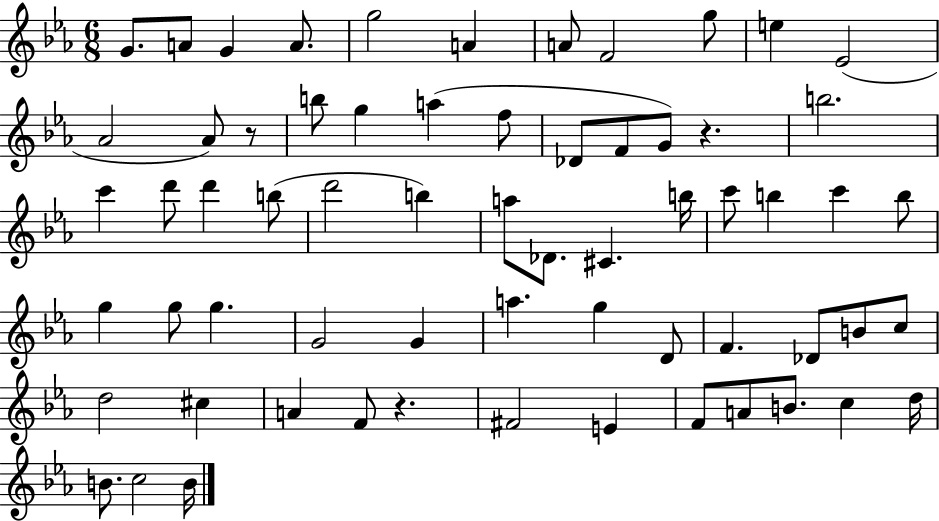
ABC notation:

X:1
T:
M:6/8
L:1/8
K:Eb
G3/2 =A G2 =A3/2 | g4 =A2 | =A F4 g | =e2 (_E4 |
A4 A) z | =b g2 (=a2 f | _D F G) z3 | =b6 |
c'2 d' d'2 (=b | d'4 =b2) | =a _D3/2 ^C3 =b/2 | c' =b2 c'2 =b |
g2 g g3 | G4 G2 | =a3 g2 D | F3 _D =B c |
d4 ^c2 | =A2 F z3 | ^F4 =E2 | F =A =B3/2 c2 d/2 |
=B3/2 c4 =B/2 |]